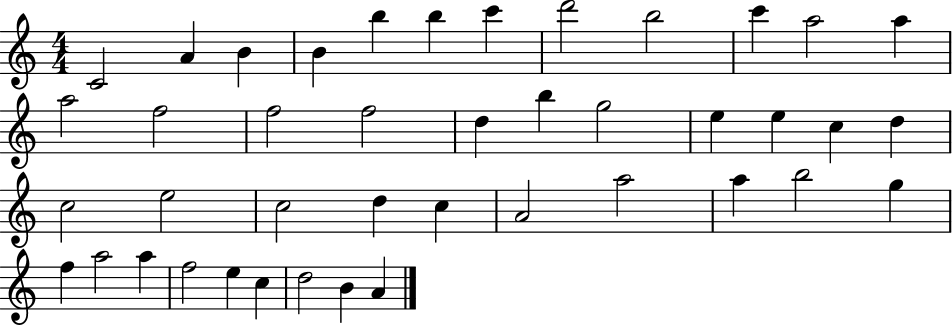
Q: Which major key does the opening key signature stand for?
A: C major